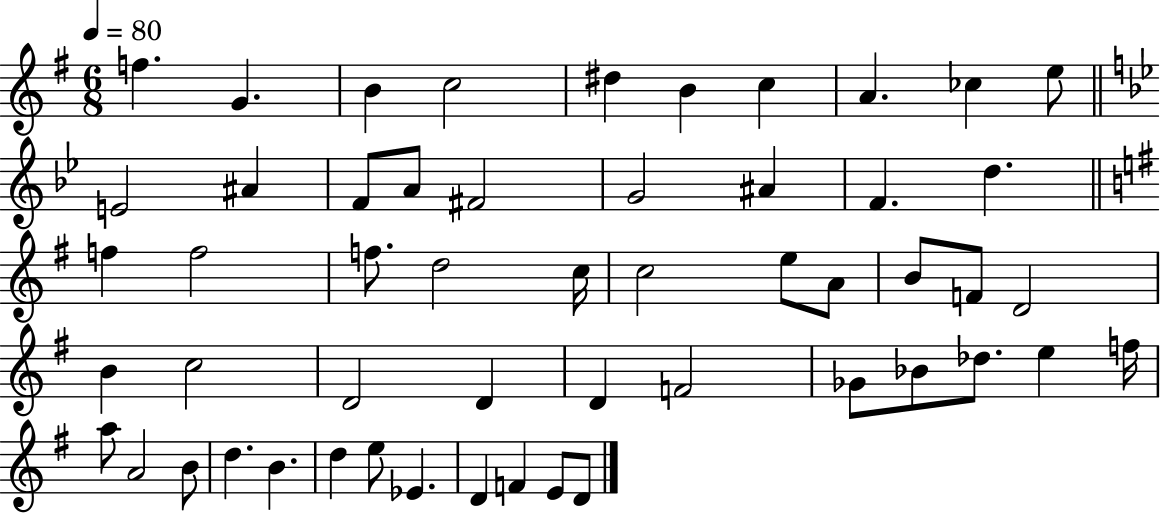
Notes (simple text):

F5/q. G4/q. B4/q C5/h D#5/q B4/q C5/q A4/q. Cb5/q E5/e E4/h A#4/q F4/e A4/e F#4/h G4/h A#4/q F4/q. D5/q. F5/q F5/h F5/e. D5/h C5/s C5/h E5/e A4/e B4/e F4/e D4/h B4/q C5/h D4/h D4/q D4/q F4/h Gb4/e Bb4/e Db5/e. E5/q F5/s A5/e A4/h B4/e D5/q. B4/q. D5/q E5/e Eb4/q. D4/q F4/q E4/e D4/e